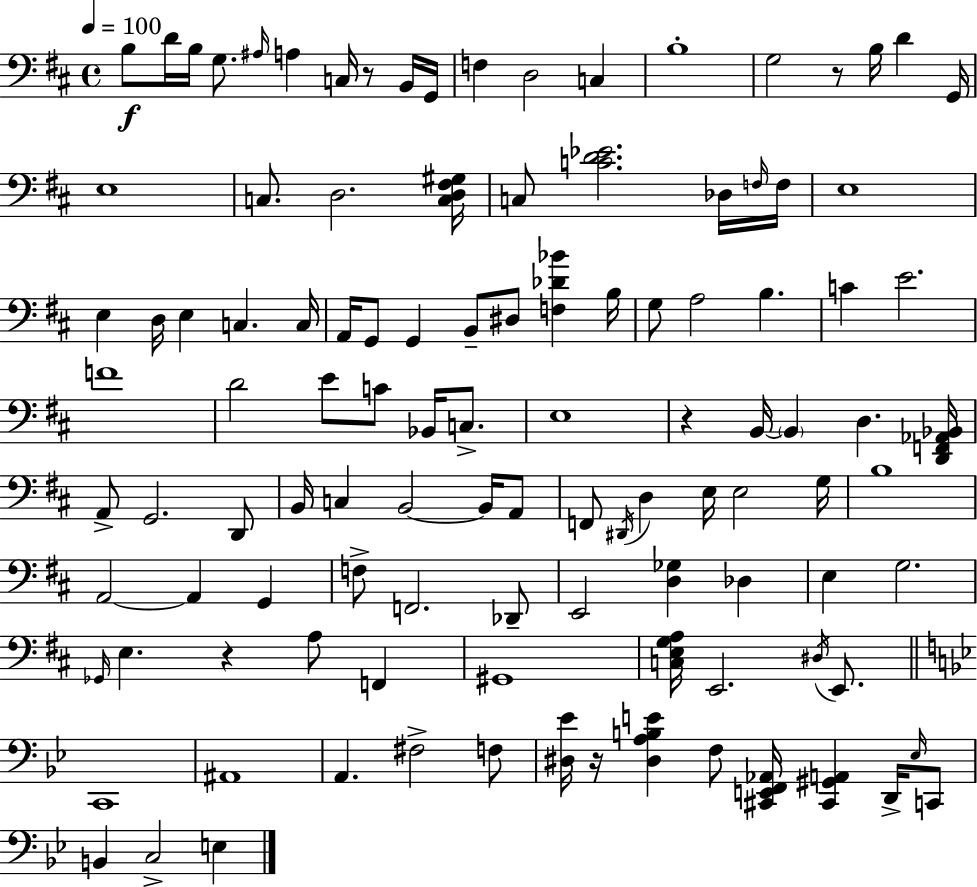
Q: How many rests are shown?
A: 5